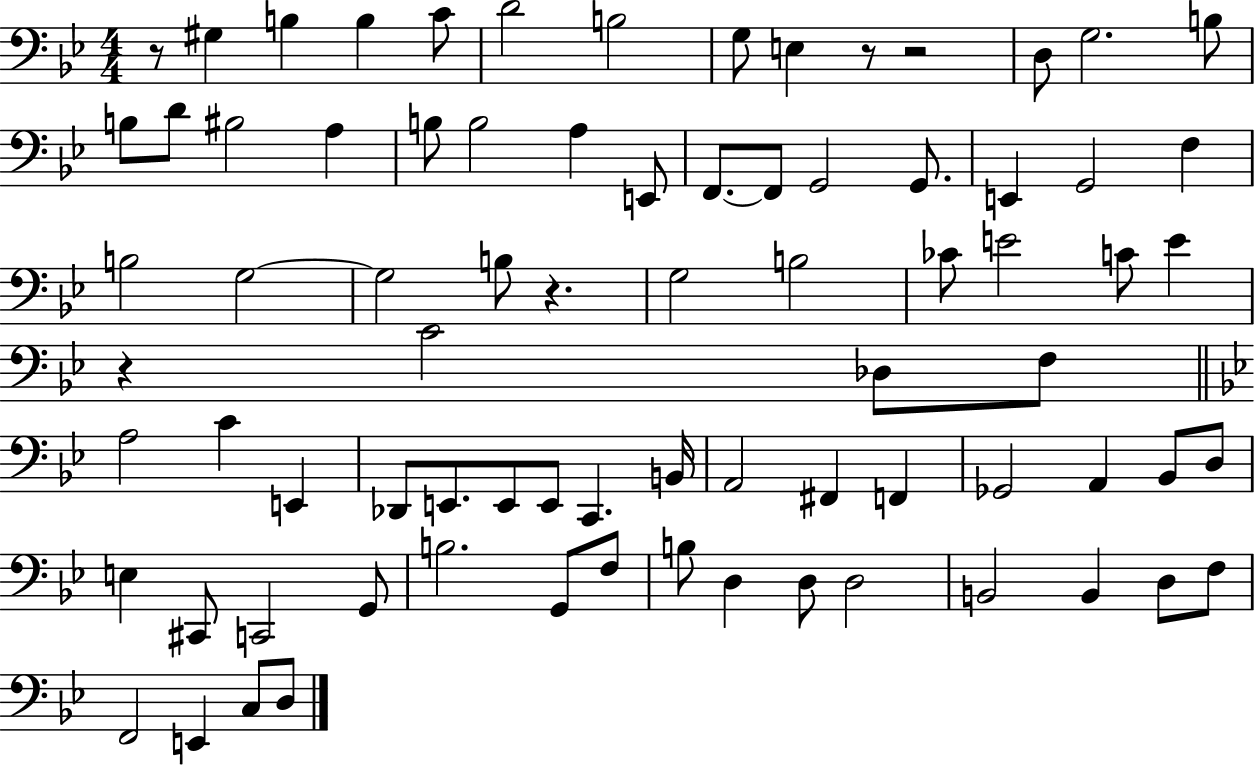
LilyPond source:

{
  \clef bass
  \numericTimeSignature
  \time 4/4
  \key bes \major
  r8 gis4 b4 b4 c'8 | d'2 b2 | g8 e4 r8 r2 | d8 g2. b8 | \break b8 d'8 bis2 a4 | b8 b2 a4 e,8 | f,8.~ f,8 g,2 g,8. | e,4 g,2 f4 | \break b2 g2~ | g2 b8 r4. | g2 b2 | ces'8 e'2 c'8 e'4 | \break r4 c'2 des8 f8 | \bar "||" \break \key bes \major a2 c'4 e,4 | des,8 e,8. e,8 e,8 c,4. b,16 | a,2 fis,4 f,4 | ges,2 a,4 bes,8 d8 | \break e4 cis,8 c,2 g,8 | b2. g,8 f8 | b8 d4 d8 d2 | b,2 b,4 d8 f8 | \break f,2 e,4 c8 d8 | \bar "|."
}